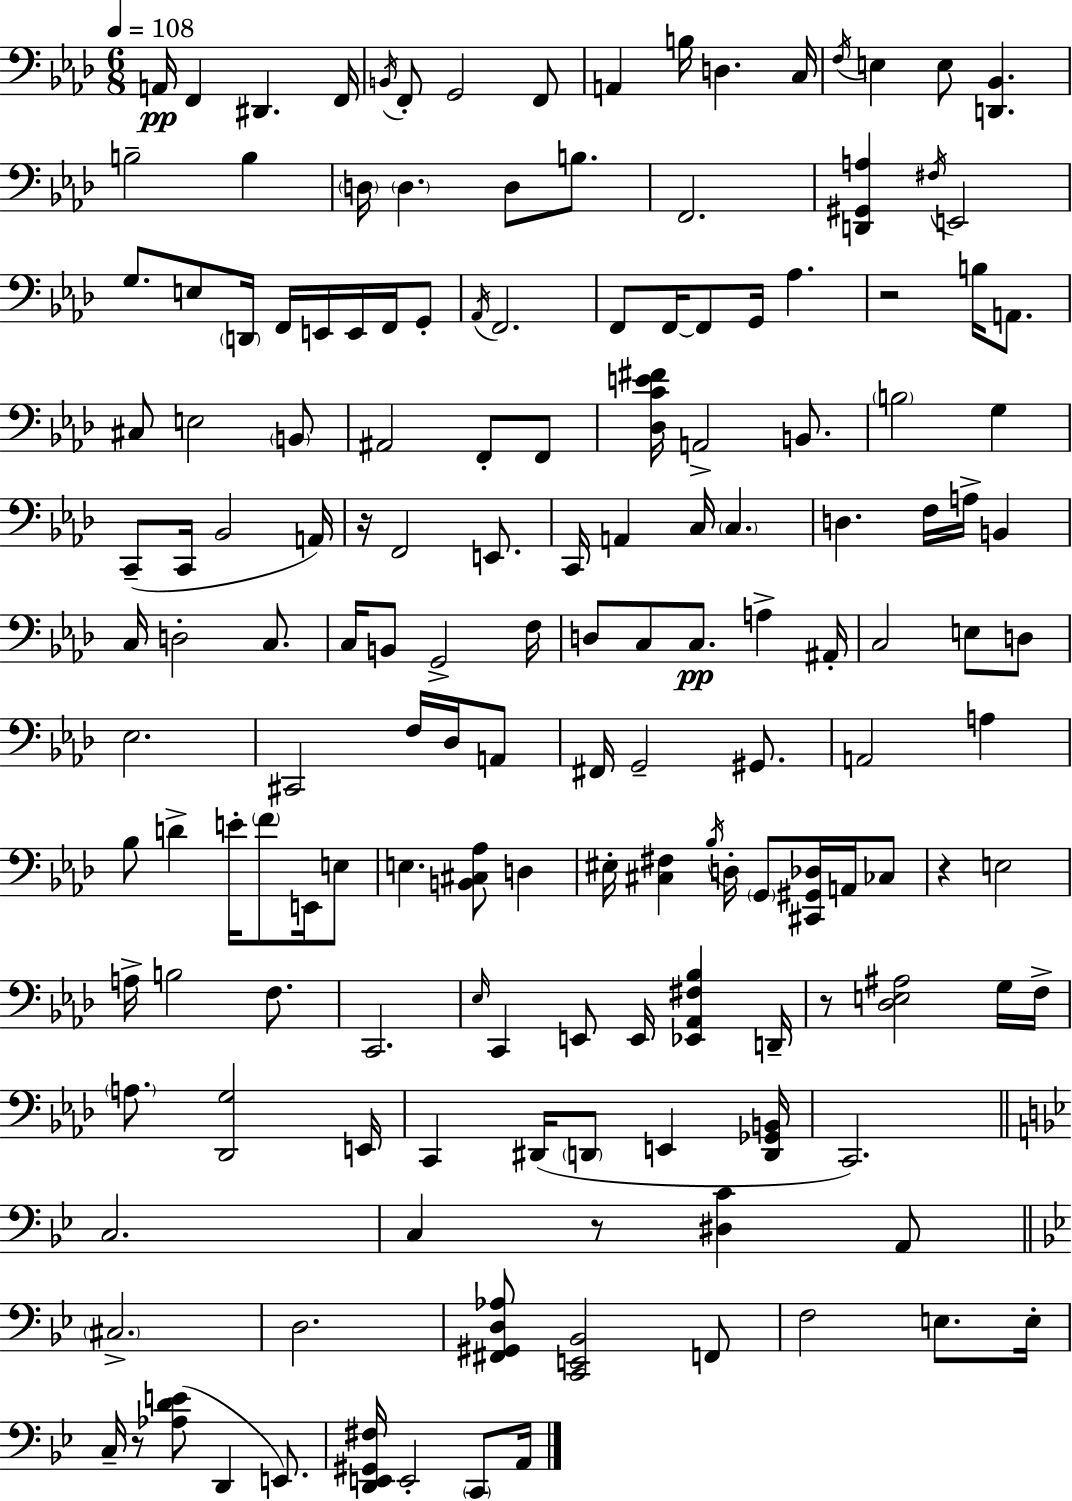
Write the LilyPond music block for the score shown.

{
  \clef bass
  \numericTimeSignature
  \time 6/8
  \key aes \major
  \tempo 4 = 108
  a,16\pp f,4 dis,4. f,16 | \acciaccatura { b,16 } f,8-. g,2 f,8 | a,4 b16 d4. c16 | \acciaccatura { f16 } e4 e8 <d, bes,>4. | \break b2-- b4 | \parenthesize d16 \parenthesize d4. d8 b8. | f,2. | <d, gis, a>4 \acciaccatura { fis16 } e,2 | \break g8. e8 \parenthesize d,16 f,16 e,16 e,16 f,16 g,8-. | \acciaccatura { aes,16 } f,2. | f,8 f,16~ f,8 g,16 aes4. | r2 b16 a,8. | \break cis8 e2 \parenthesize b,8 | ais,2 f,8-. f,8 | <des c' e' fis'>16 a,2-> b,8. | \parenthesize b2 g4 | \break c,8--( c,16 bes,2 a,16) | r16 f,2 e,8. | c,16 a,4 c16 \parenthesize c4. | d4. f16 a16-> b,4 | \break c16 d2-. c8. | c16 b,8 g,2-> f16 | d8 c8 c8.\pp a4-> ais,16-. | c2 e8 d8 | \break ees2. | cis,2 f16 des16 a,8 | fis,16 g,2-- gis,8. | a,2 a4 | \break bes8 d'4-> e'16-. \parenthesize f'8 e,16 e8 | e4. <b, cis aes>8 d4 | eis16-. <cis fis>4 \acciaccatura { bes16 } d16-. \parenthesize g,8 <cis, gis, des>16 a,16 ces8 | r4 e2 | \break a16-> b2 f8. | c,2. | \grace { ees16 } c,4 e,8 e,16 <ees, aes, fis bes>4 d,16-- | r8 <des e ais>2 g16 f16-> | \break \parenthesize a8. <des, g>2 e,16 | c,4 dis,16( \parenthesize d,8 e,4 <d, ges, b,>16 | c,2.) | \bar "||" \break \key bes \major c2. | c4 r8 <dis c'>4 a,8 | \bar "||" \break \key g \minor \parenthesize cis2.-> | d2. | <fis, gis, d aes>8 <c, e, bes,>2 f,8 | f2 e8. e16-. | \break c16-- r8 <aes d' e'>8( d,4 e,8.) | <d, e, gis, fis>16 e,2-. \parenthesize c,8 a,16 | \bar "|."
}